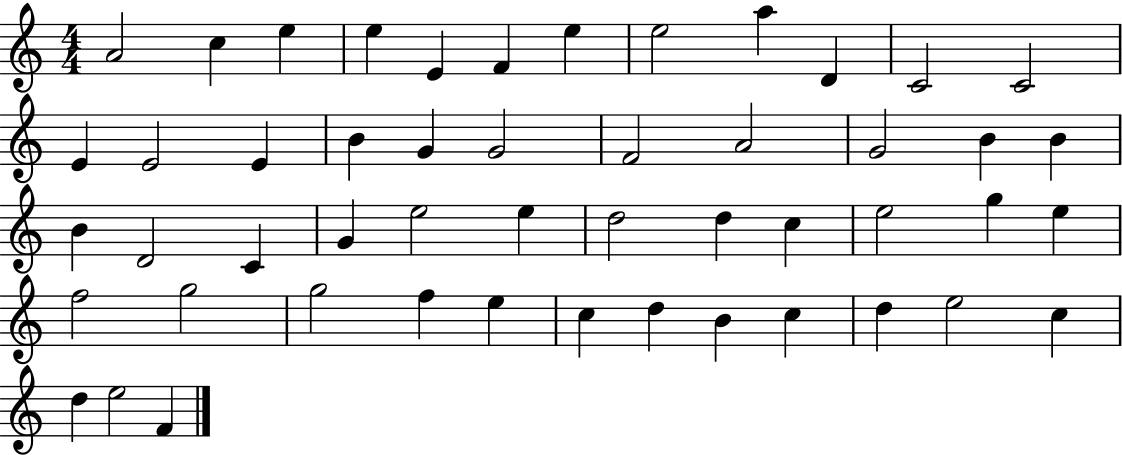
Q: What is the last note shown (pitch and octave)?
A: F4